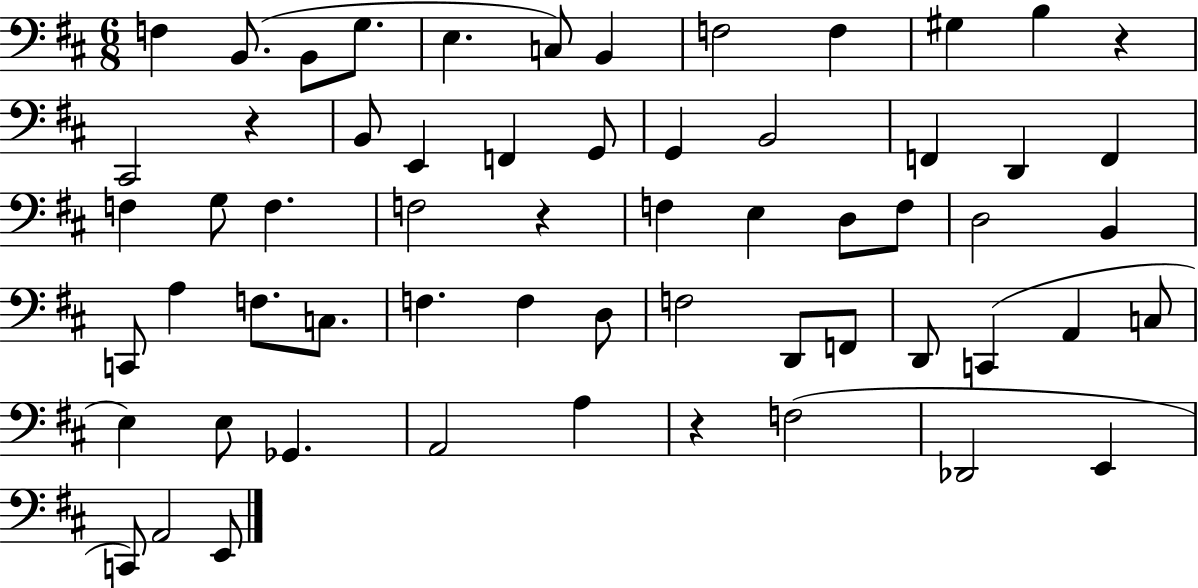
X:1
T:
M:6/8
L:1/8
K:D clef=bass
=F,2 (B,,3/2 B,, G,3/2 | E,3 =C,) B,,2 | =F,4 =F,2 | ^G,2 B,2 z2 |
C,,4 z2 | B,, E,,2 =F,,2 G,, | G,,2 B,,4 | =F,,2 D,,2 =F,,2 |
=F,2 G, =F,3 | =F,4 z2 | =F,2 E,2 D, =F, | D,4 B,,2 |
=C,, A,2 =F,3/2 =C,3/2 | =F,3 =F,2 D, | =F,4 D,, =F,, | D,, (=C,,2 A,,2 =C, |
E,2) E, _G,,3 | A,,4 A,2 | z2 (=F,4 | _D,,4 E,,2 |
=C,,) A,,4 E,, |]